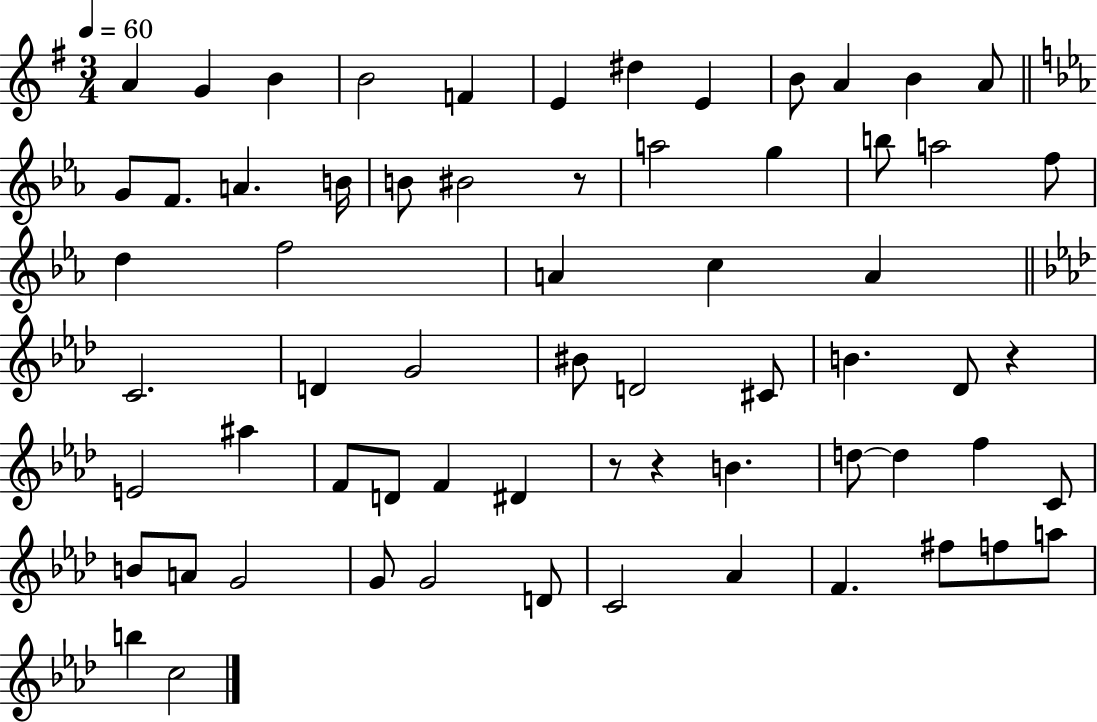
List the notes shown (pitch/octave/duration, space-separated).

A4/q G4/q B4/q B4/h F4/q E4/q D#5/q E4/q B4/e A4/q B4/q A4/e G4/e F4/e. A4/q. B4/s B4/e B#4/h R/e A5/h G5/q B5/e A5/h F5/e D5/q F5/h A4/q C5/q A4/q C4/h. D4/q G4/h B#4/e D4/h C#4/e B4/q. Db4/e R/q E4/h A#5/q F4/e D4/e F4/q D#4/q R/e R/q B4/q. D5/e D5/q F5/q C4/e B4/e A4/e G4/h G4/e G4/h D4/e C4/h Ab4/q F4/q. F#5/e F5/e A5/e B5/q C5/h